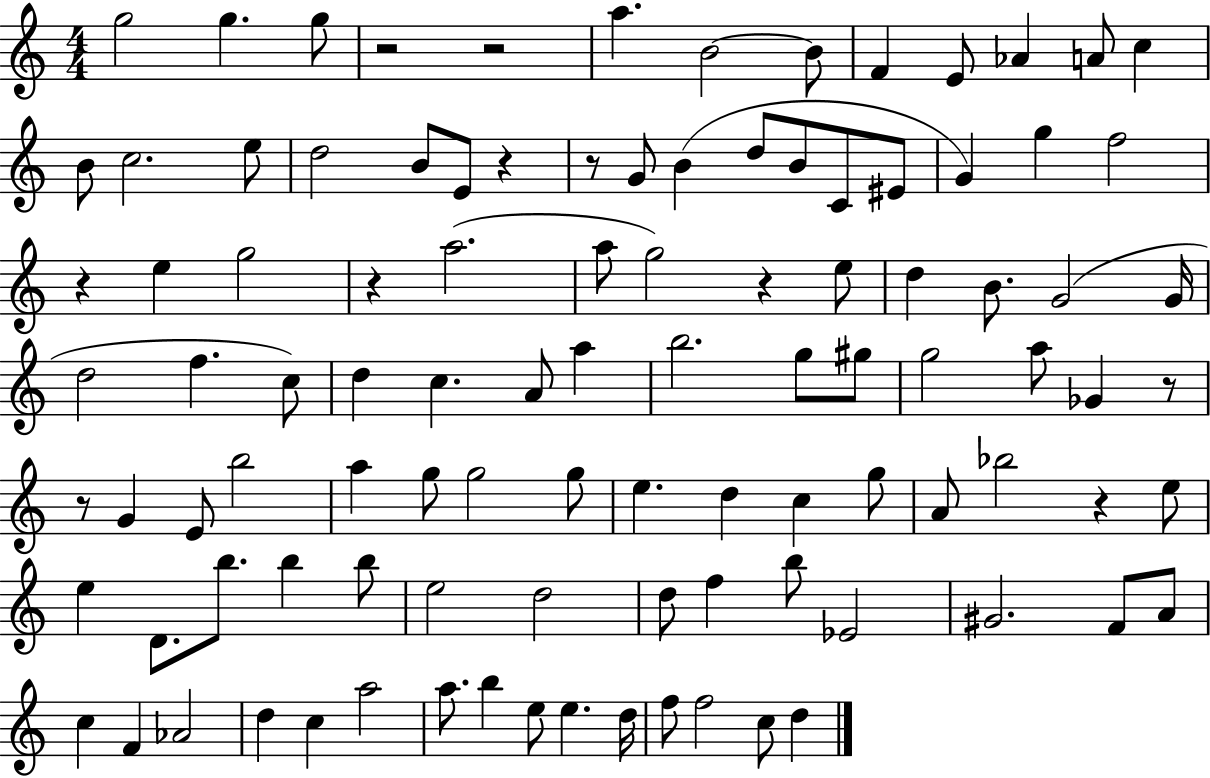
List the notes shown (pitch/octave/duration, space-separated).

G5/h G5/q. G5/e R/h R/h A5/q. B4/h B4/e F4/q E4/e Ab4/q A4/e C5/q B4/e C5/h. E5/e D5/h B4/e E4/e R/q R/e G4/e B4/q D5/e B4/e C4/e E#4/e G4/q G5/q F5/h R/q E5/q G5/h R/q A5/h. A5/e G5/h R/q E5/e D5/q B4/e. G4/h G4/s D5/h F5/q. C5/e D5/q C5/q. A4/e A5/q B5/h. G5/e G#5/e G5/h A5/e Gb4/q R/e R/e G4/q E4/e B5/h A5/q G5/e G5/h G5/e E5/q. D5/q C5/q G5/e A4/e Bb5/h R/q E5/e E5/q D4/e. B5/e. B5/q B5/e E5/h D5/h D5/e F5/q B5/e Eb4/h G#4/h. F4/e A4/e C5/q F4/q Ab4/h D5/q C5/q A5/h A5/e. B5/q E5/e E5/q. D5/s F5/e F5/h C5/e D5/q